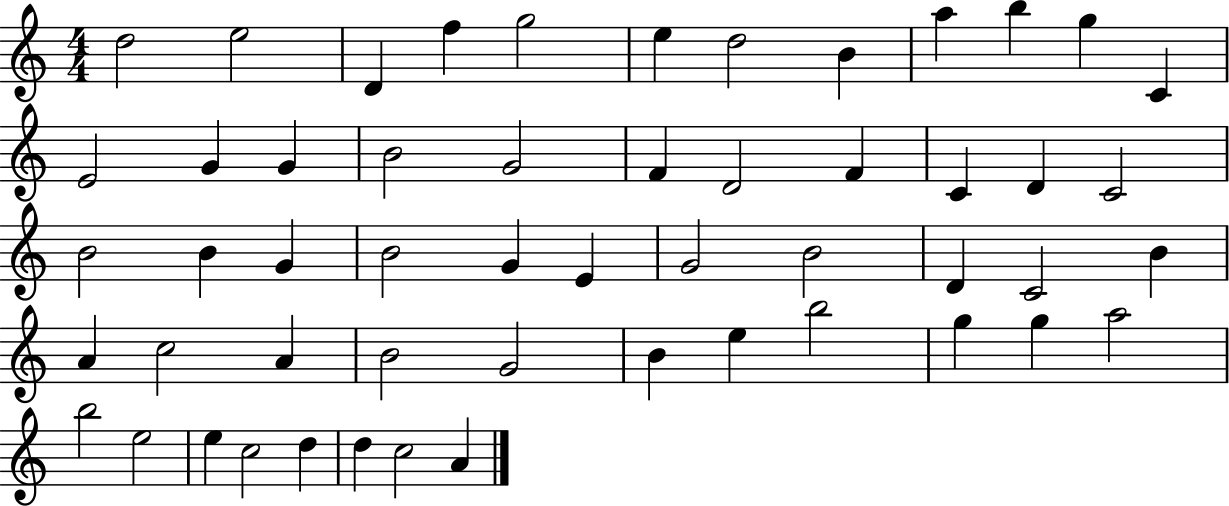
D5/h E5/h D4/q F5/q G5/h E5/q D5/h B4/q A5/q B5/q G5/q C4/q E4/h G4/q G4/q B4/h G4/h F4/q D4/h F4/q C4/q D4/q C4/h B4/h B4/q G4/q B4/h G4/q E4/q G4/h B4/h D4/q C4/h B4/q A4/q C5/h A4/q B4/h G4/h B4/q E5/q B5/h G5/q G5/q A5/h B5/h E5/h E5/q C5/h D5/q D5/q C5/h A4/q